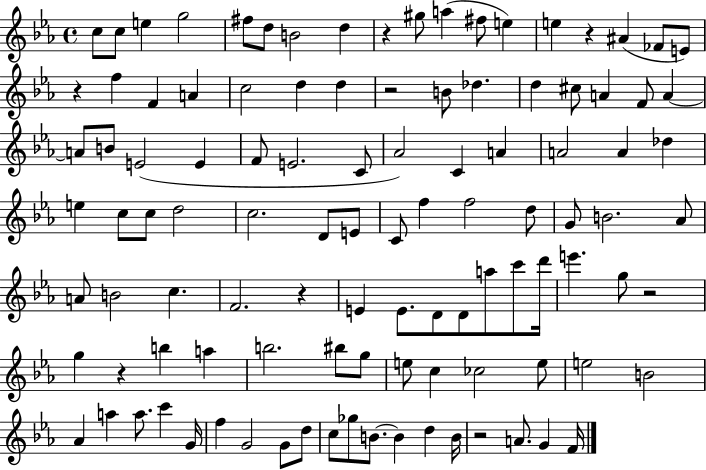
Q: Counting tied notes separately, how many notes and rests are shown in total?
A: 107